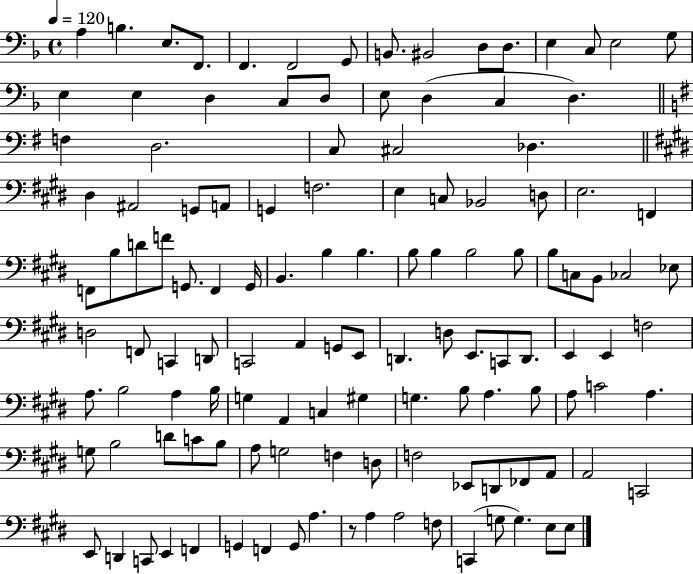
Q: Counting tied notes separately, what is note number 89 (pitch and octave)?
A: A3